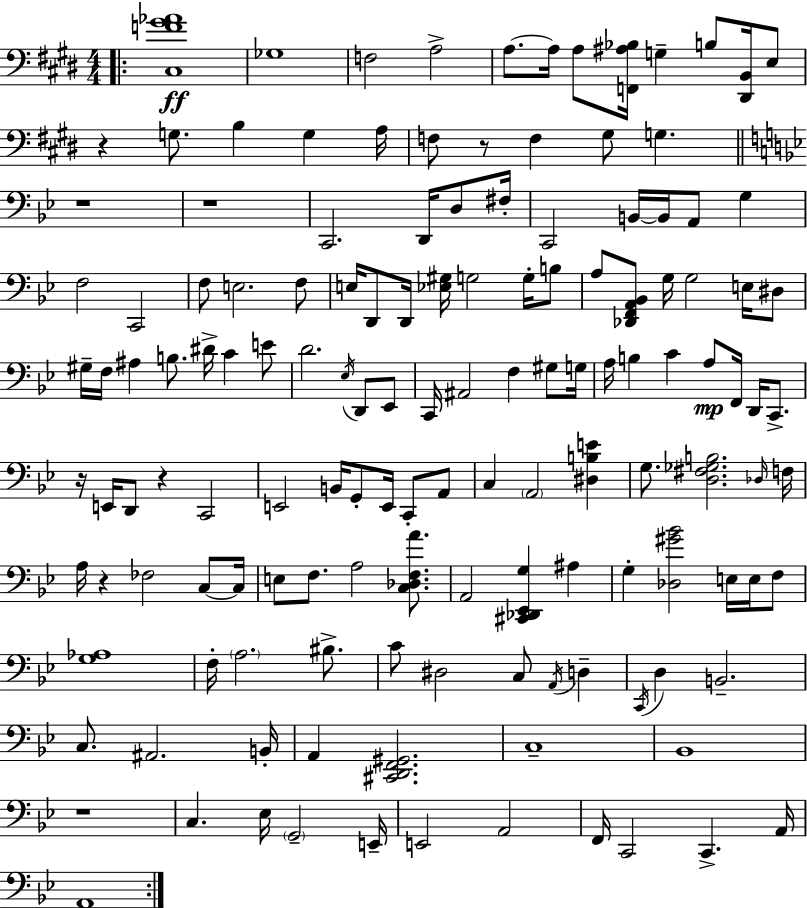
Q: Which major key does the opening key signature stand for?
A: E major